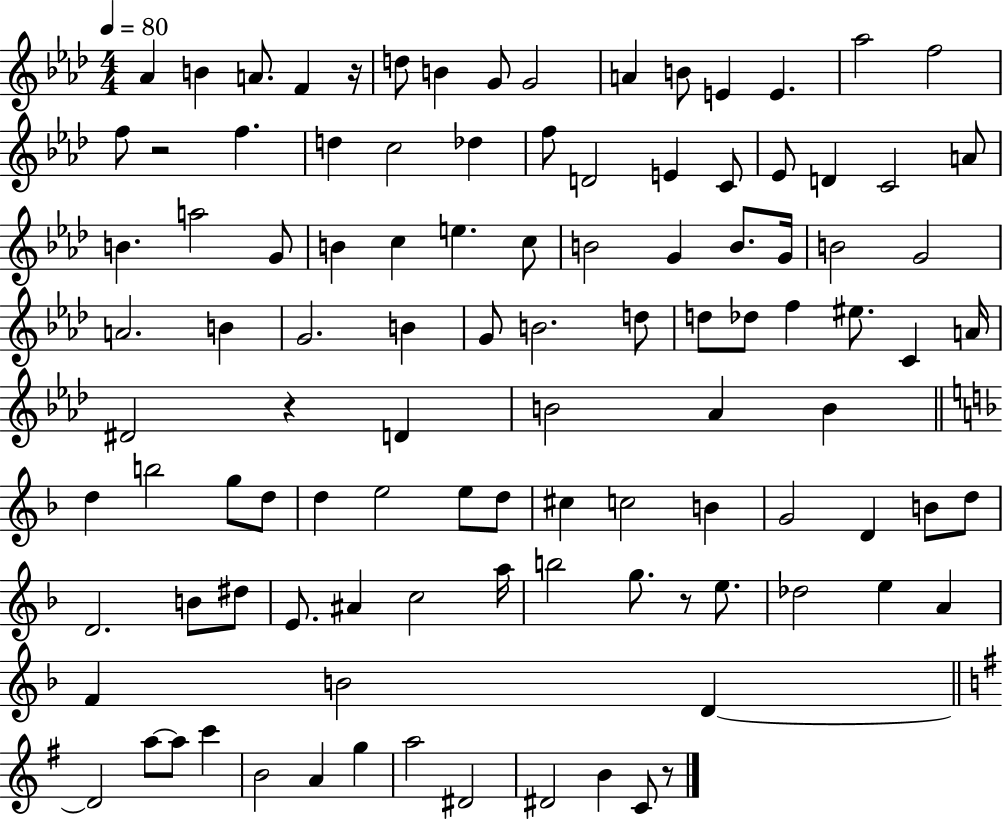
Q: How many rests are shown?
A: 5